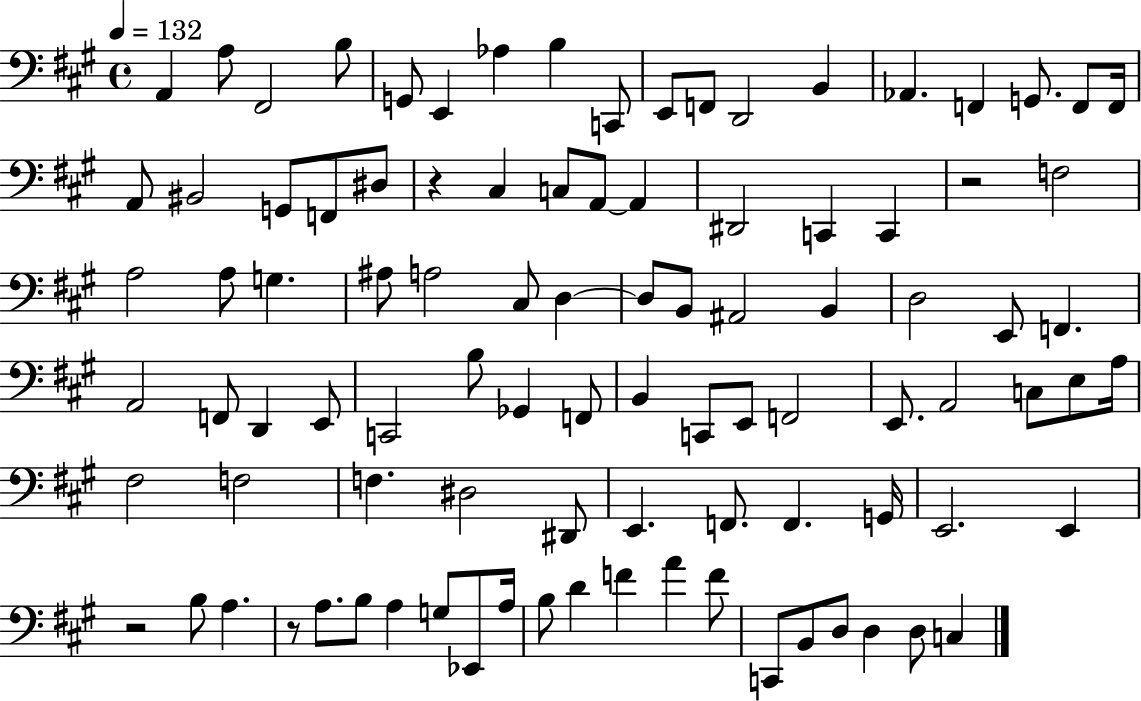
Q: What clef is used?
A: bass